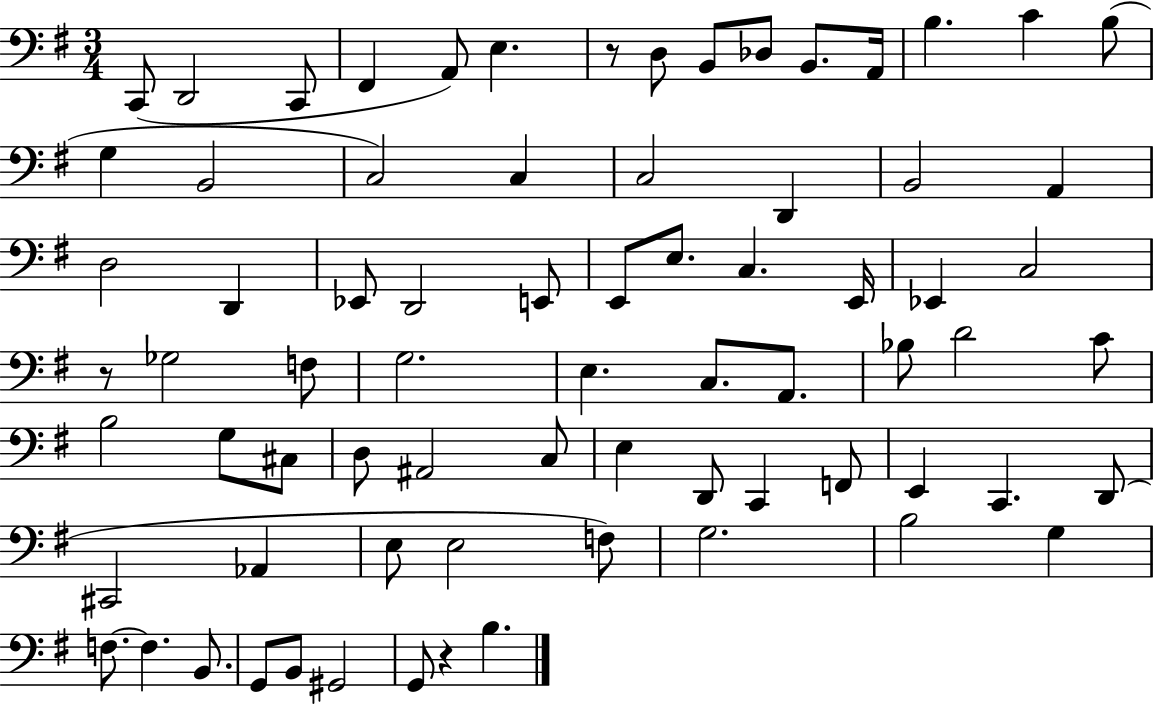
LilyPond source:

{
  \clef bass
  \numericTimeSignature
  \time 3/4
  \key g \major
  c,8( d,2 c,8 | fis,4 a,8) e4. | r8 d8 b,8 des8 b,8. a,16 | b4. c'4 b8( | \break g4 b,2 | c2) c4 | c2 d,4 | b,2 a,4 | \break d2 d,4 | ees,8 d,2 e,8 | e,8 e8. c4. e,16 | ees,4 c2 | \break r8 ges2 f8 | g2. | e4. c8. a,8. | bes8 d'2 c'8 | \break b2 g8 cis8 | d8 ais,2 c8 | e4 d,8 c,4 f,8 | e,4 c,4. d,8( | \break cis,2 aes,4 | e8 e2 f8) | g2. | b2 g4 | \break f8.~ f4. b,8. | g,8 b,8 gis,2 | g,8 r4 b4. | \bar "|."
}